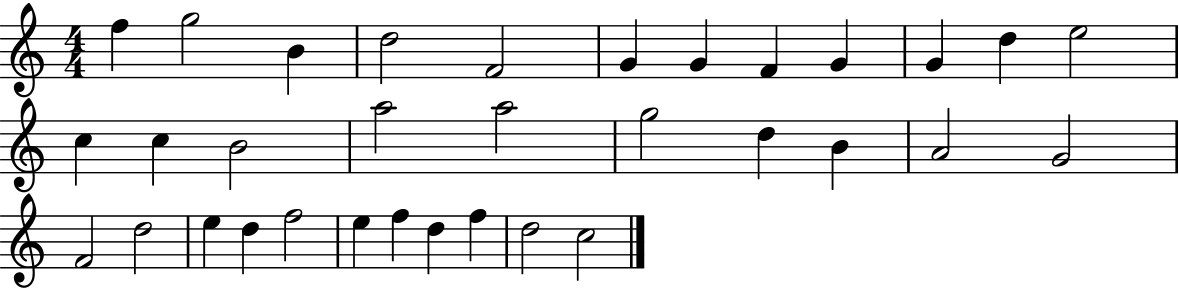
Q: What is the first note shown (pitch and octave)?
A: F5